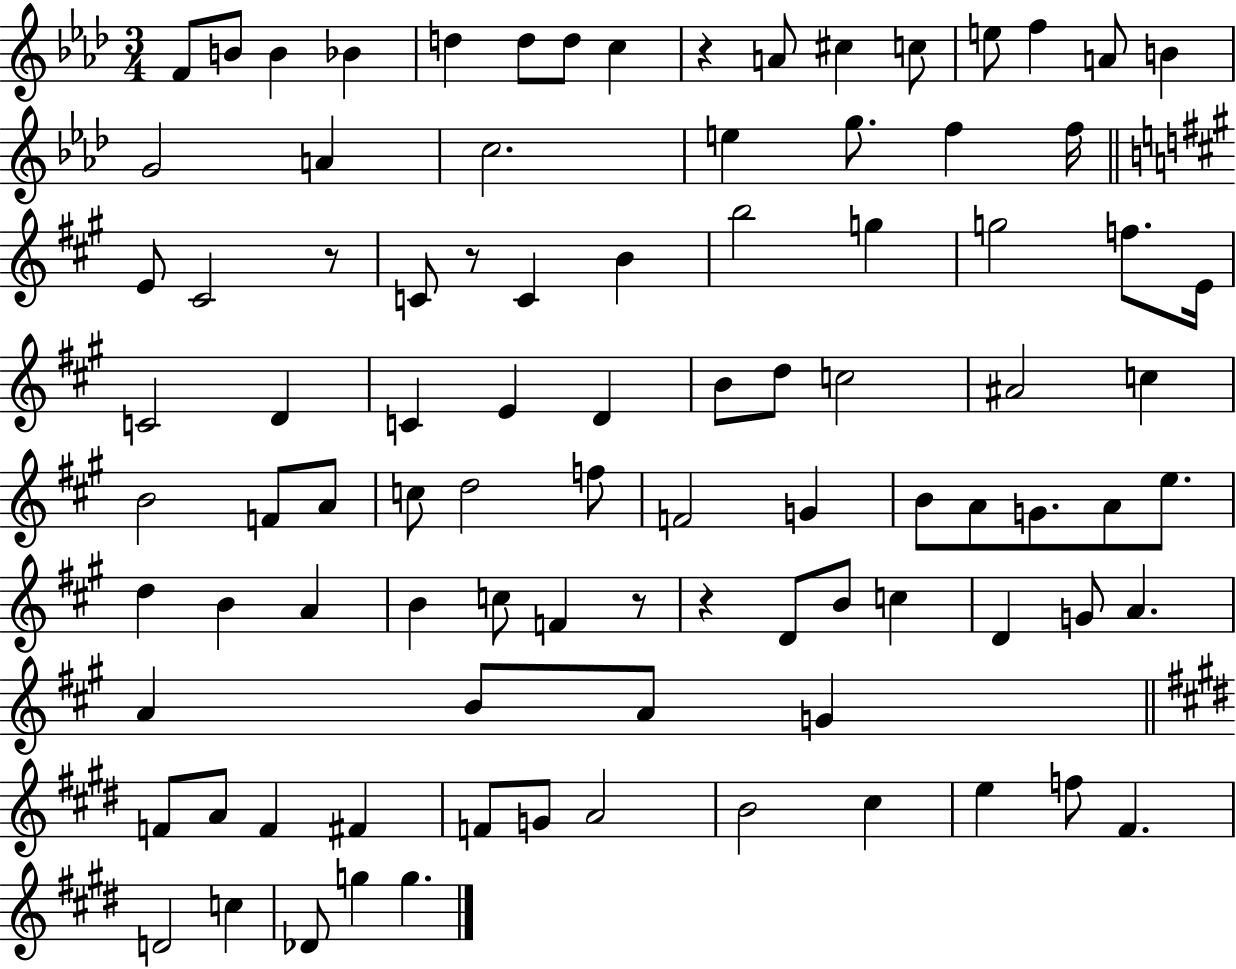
X:1
T:
M:3/4
L:1/8
K:Ab
F =B =B2 _B2 | =d2 =d =d c2 | z2 =A ^c2 =c | =e f2 =A =B2 |
G4 =A2 | c6 | =e2 g3/2 f2 f/2 ||
K:A
E C4 z | =C z =C2 B2 | b4 =g2 | =g4 =f3/2 E/2 |
=C4 D2 | =C2 E2 D2 | B d =c4 | ^A4 =c2 |
B4 =F A | =c d4 =f | =F4 =G2 | B A =G3/2 A e3/2 |
d2 B2 A2 | B2 =c =F2 z | z2 D B =c2 | D2 =G A3 |
A2 B A =G2 ||
K:E
=F A =F2 ^F2 | =F =G A4 | B4 c2 | e2 =f ^F3 |
=D4 =c2 | _D =g2 =g3 |]